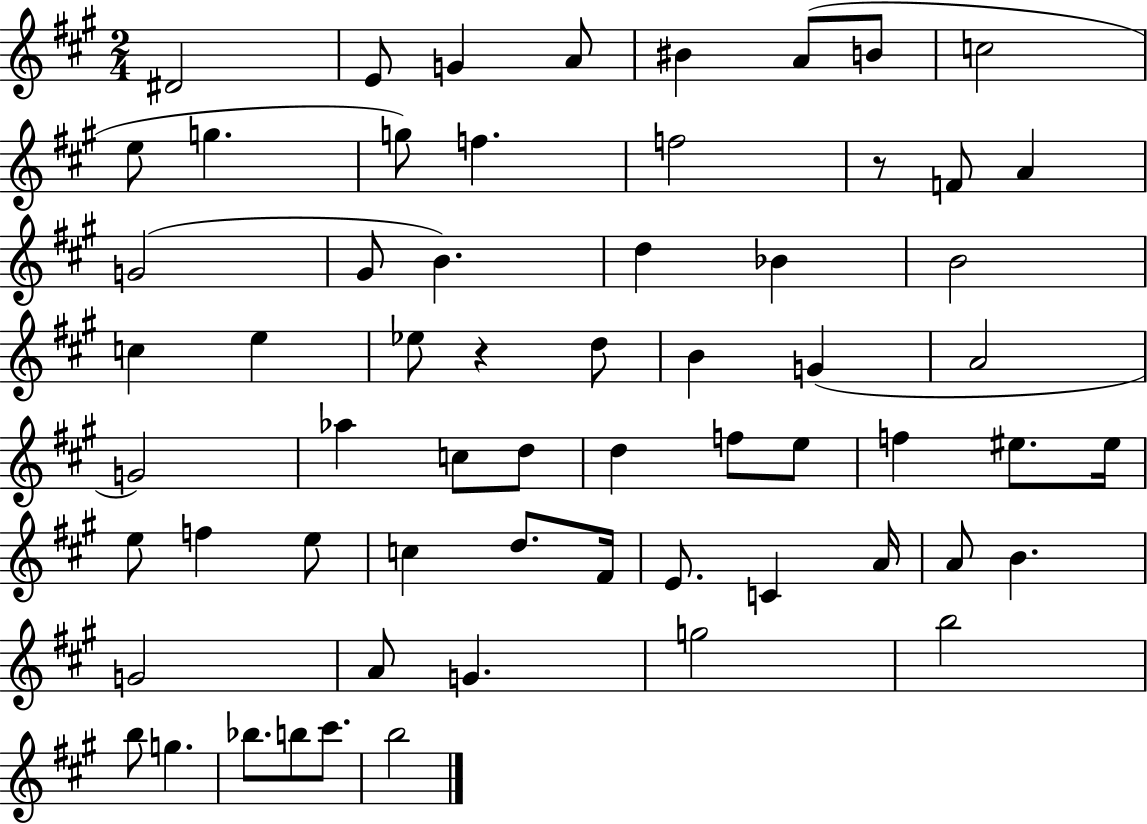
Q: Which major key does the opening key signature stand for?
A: A major